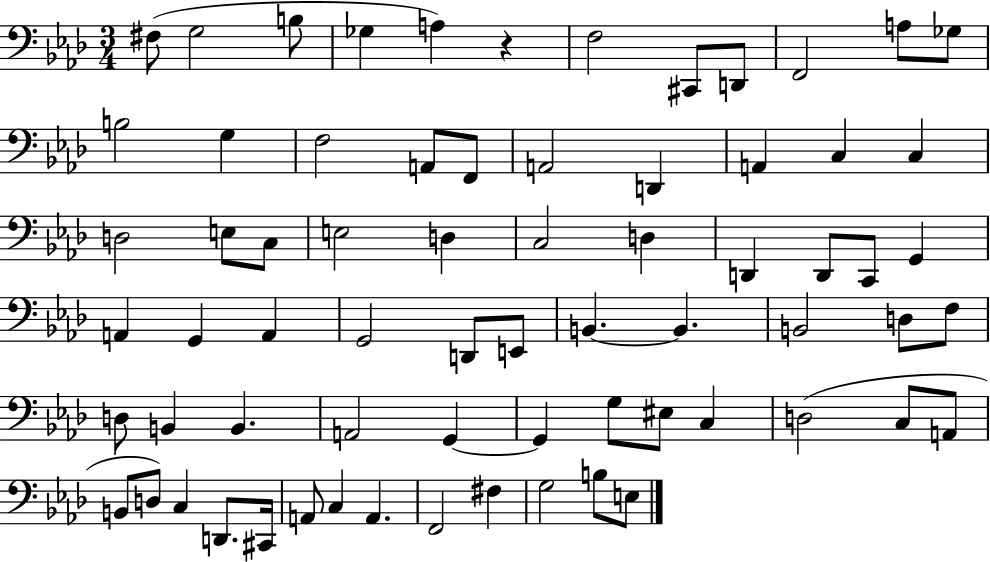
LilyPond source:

{
  \clef bass
  \numericTimeSignature
  \time 3/4
  \key aes \major
  fis8( g2 b8 | ges4 a4) r4 | f2 cis,8 d,8 | f,2 a8 ges8 | \break b2 g4 | f2 a,8 f,8 | a,2 d,4 | a,4 c4 c4 | \break d2 e8 c8 | e2 d4 | c2 d4 | d,4 d,8 c,8 g,4 | \break a,4 g,4 a,4 | g,2 d,8 e,8 | b,4.~ b,4. | b,2 d8 f8 | \break d8 b,4 b,4. | a,2 g,4~ | g,4 g8 eis8 c4 | d2( c8 a,8 | \break b,8 d8) c4 d,8. cis,16 | a,8 c4 a,4. | f,2 fis4 | g2 b8 e8 | \break \bar "|."
}